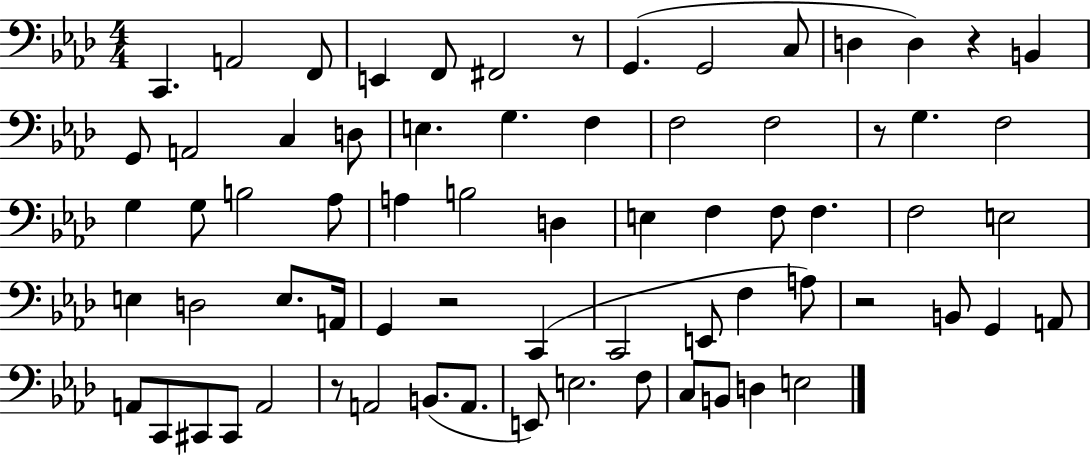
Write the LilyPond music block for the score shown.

{
  \clef bass
  \numericTimeSignature
  \time 4/4
  \key aes \major
  c,4. a,2 f,8 | e,4 f,8 fis,2 r8 | g,4.( g,2 c8 | d4 d4) r4 b,4 | \break g,8 a,2 c4 d8 | e4. g4. f4 | f2 f2 | r8 g4. f2 | \break g4 g8 b2 aes8 | a4 b2 d4 | e4 f4 f8 f4. | f2 e2 | \break e4 d2 e8. a,16 | g,4 r2 c,4( | c,2 e,8 f4 a8) | r2 b,8 g,4 a,8 | \break a,8 c,8 cis,8 cis,8 a,2 | r8 a,2 b,8.( a,8. | e,8) e2. f8 | c8 b,8 d4 e2 | \break \bar "|."
}